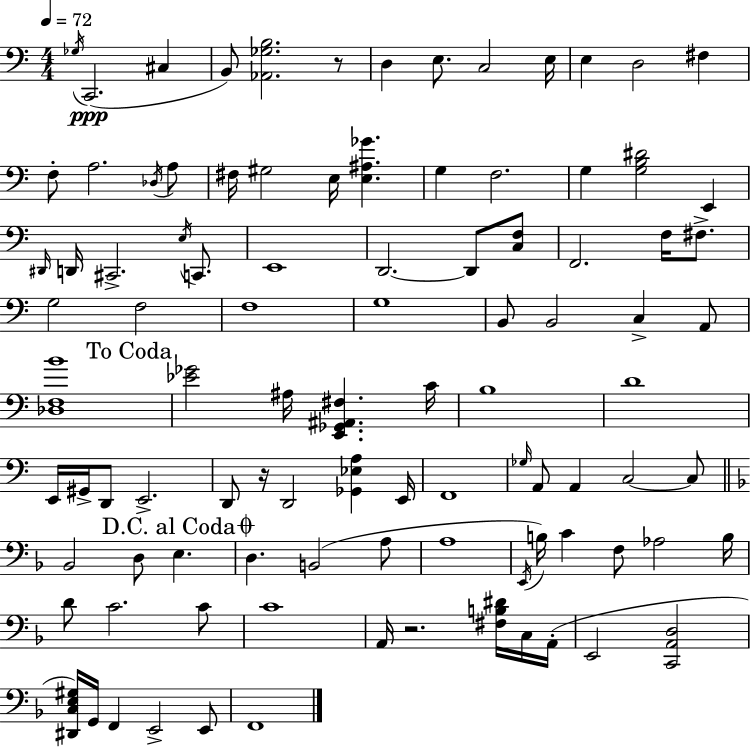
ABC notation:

X:1
T:
M:4/4
L:1/8
Q:1/4=72
K:C clef=bass
{/_G,/2} (!ppp!C,,6 ^C,2 | B,,) [_A,,_G,B,]6 z | D,2 E,3/2 C,4 E,/2 | E,2 D,4 ^F,2 |
.F, A,6 {/_D,/2} A, | ^F,/2 ^G,4 E,/2 [E,^A,_G]3 | G,2 F,6 | G,2 [G,B,^D]4 E,,2 |
{^D,,/2} =D,,/2 !accent!^C,,6 {/E,/2} =C,,3/2 | E,,8 | D,,6- D,, [C,F,] | F,,6 F,/2 !accent!^F,3/2 |
G,4 F,4 | F,8 | G,8 | B,, B,,4 !accent!C,2 A,, |
[_D,F,B]8 "^To Coda"| [_E_G]4 ^A,/2 [=E,,_G,,^A,,^F,]3 C/2 | B,8 | D8 |
E,,/2 !accent!^G,,/2 D,, !accent!E,,6 | D,, z/2 D,,4 [_G,,_E,A,]2 =E,,/2 | F,,8 | {_G,/2} A,, A,,2 C,4- C, ||
K:F clef=bass
B,,4 D, E,3 "^D.C. al Coda"| !coda!D,3 (=B,,4 A, | A,8 | {/E,,/2} =B,/2) C2 F, _A,4 =B,/2 |
D C6 C | C8 | A,,/2 z6 [^F,=B,^D]/2 C,/2 (.A,,/2 | E,,4 [C,,A,,D,]4 |
[^D,,C,E,^G,]/2) =G,,/2 F,,2 !accent!E,,4 E,, | F,,8 |]